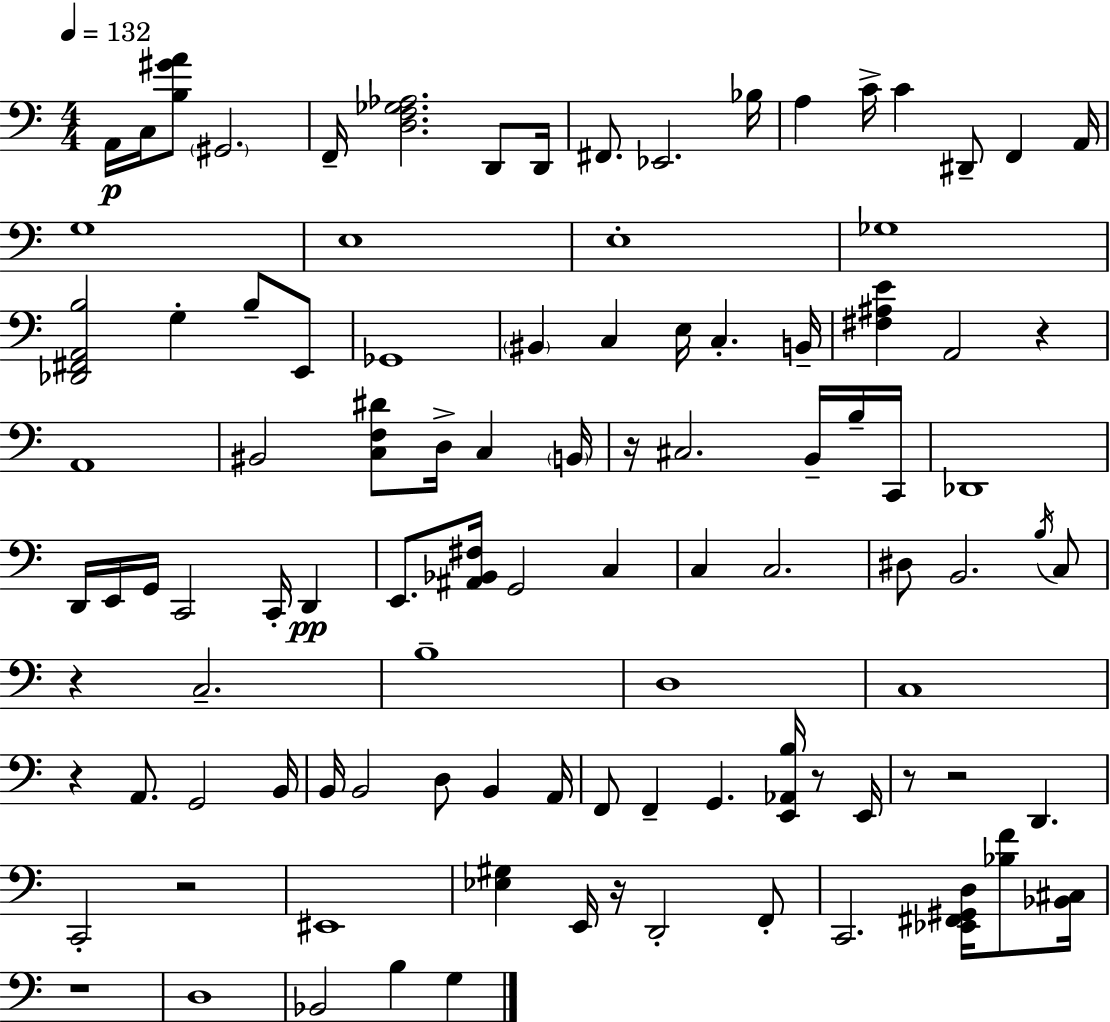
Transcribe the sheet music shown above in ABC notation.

X:1
T:
M:4/4
L:1/8
Q:1/4=132
K:C clef=bass
!p!A,,/2 C,/2 [B,^GA] ^G,,6 | !tenuto!F,,/2 [D,F,_G,_A,]6 D,, D,,/2 | ^F,,3/2 _E,,6 _B,/2 | A,2 !accent!C/2 C2 !tenuto!^D,, F,,2 A,,/2 |
G,8 | E,8 | .E,8 | _G,8 |
[_D,,^F,,A,,B,]4 .G,2 !tenuto!B, E,, | _G,,8 | ^B,,2 C,2 E,/2 .C,3 !tenuto!=B,,/2 | [^F,^A,E]2 =A,,4 z2 |
A,,8 | ^B,,4 [C,F,^D] !accent!=D,/2 C,2 =B,,/2 | z/2 ^C,6 !tenuto!B,,/2 !tenuto!B,/2 =C,,/2 | _D,,8 |
D,,/2 E,,/2 G,,/2 C,,4 .C,,/2 !pp!D,,2 | E,,3/2 [^A,,_B,,^F,]/2 G,,4 C,2 | C,2 C,6 | ^D, B,,6 {/B,/2} C, |
z2 !tenuto!C,6 | !tenuto!B,8 | D,8 | C,8 |
z2 A,,3/2 G,,4 B,,/2 | B,,/2 B,,4 D, B,,2 A,,/2 | F,, !tenuto!F,,2 G,,3 [E,,_A,,B,]/2 z E,,/2 | z z4 D,,3 |
.C,,4 z4 | ^E,,8 | [_E,^G,]2 =E,,/2 z/2 .D,,4 .F,, | C,,6 [_E,,^F,,^G,,D,]/2 [_B,=F] [_B,,^C,]/2 |
z8 | D,8 | _B,,4 =B,2 G,2 |]